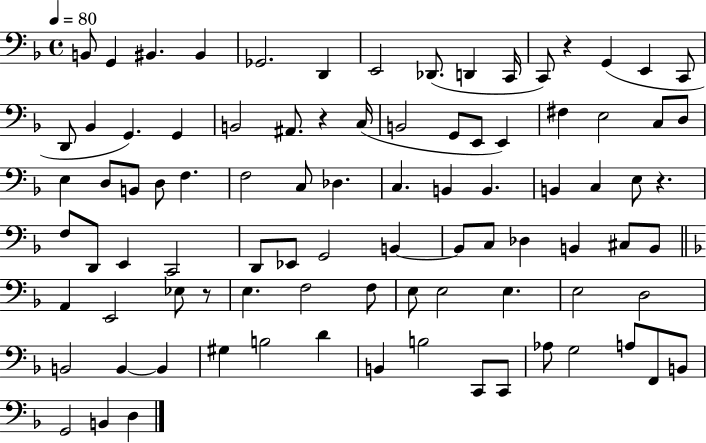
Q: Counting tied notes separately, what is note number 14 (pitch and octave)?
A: C2